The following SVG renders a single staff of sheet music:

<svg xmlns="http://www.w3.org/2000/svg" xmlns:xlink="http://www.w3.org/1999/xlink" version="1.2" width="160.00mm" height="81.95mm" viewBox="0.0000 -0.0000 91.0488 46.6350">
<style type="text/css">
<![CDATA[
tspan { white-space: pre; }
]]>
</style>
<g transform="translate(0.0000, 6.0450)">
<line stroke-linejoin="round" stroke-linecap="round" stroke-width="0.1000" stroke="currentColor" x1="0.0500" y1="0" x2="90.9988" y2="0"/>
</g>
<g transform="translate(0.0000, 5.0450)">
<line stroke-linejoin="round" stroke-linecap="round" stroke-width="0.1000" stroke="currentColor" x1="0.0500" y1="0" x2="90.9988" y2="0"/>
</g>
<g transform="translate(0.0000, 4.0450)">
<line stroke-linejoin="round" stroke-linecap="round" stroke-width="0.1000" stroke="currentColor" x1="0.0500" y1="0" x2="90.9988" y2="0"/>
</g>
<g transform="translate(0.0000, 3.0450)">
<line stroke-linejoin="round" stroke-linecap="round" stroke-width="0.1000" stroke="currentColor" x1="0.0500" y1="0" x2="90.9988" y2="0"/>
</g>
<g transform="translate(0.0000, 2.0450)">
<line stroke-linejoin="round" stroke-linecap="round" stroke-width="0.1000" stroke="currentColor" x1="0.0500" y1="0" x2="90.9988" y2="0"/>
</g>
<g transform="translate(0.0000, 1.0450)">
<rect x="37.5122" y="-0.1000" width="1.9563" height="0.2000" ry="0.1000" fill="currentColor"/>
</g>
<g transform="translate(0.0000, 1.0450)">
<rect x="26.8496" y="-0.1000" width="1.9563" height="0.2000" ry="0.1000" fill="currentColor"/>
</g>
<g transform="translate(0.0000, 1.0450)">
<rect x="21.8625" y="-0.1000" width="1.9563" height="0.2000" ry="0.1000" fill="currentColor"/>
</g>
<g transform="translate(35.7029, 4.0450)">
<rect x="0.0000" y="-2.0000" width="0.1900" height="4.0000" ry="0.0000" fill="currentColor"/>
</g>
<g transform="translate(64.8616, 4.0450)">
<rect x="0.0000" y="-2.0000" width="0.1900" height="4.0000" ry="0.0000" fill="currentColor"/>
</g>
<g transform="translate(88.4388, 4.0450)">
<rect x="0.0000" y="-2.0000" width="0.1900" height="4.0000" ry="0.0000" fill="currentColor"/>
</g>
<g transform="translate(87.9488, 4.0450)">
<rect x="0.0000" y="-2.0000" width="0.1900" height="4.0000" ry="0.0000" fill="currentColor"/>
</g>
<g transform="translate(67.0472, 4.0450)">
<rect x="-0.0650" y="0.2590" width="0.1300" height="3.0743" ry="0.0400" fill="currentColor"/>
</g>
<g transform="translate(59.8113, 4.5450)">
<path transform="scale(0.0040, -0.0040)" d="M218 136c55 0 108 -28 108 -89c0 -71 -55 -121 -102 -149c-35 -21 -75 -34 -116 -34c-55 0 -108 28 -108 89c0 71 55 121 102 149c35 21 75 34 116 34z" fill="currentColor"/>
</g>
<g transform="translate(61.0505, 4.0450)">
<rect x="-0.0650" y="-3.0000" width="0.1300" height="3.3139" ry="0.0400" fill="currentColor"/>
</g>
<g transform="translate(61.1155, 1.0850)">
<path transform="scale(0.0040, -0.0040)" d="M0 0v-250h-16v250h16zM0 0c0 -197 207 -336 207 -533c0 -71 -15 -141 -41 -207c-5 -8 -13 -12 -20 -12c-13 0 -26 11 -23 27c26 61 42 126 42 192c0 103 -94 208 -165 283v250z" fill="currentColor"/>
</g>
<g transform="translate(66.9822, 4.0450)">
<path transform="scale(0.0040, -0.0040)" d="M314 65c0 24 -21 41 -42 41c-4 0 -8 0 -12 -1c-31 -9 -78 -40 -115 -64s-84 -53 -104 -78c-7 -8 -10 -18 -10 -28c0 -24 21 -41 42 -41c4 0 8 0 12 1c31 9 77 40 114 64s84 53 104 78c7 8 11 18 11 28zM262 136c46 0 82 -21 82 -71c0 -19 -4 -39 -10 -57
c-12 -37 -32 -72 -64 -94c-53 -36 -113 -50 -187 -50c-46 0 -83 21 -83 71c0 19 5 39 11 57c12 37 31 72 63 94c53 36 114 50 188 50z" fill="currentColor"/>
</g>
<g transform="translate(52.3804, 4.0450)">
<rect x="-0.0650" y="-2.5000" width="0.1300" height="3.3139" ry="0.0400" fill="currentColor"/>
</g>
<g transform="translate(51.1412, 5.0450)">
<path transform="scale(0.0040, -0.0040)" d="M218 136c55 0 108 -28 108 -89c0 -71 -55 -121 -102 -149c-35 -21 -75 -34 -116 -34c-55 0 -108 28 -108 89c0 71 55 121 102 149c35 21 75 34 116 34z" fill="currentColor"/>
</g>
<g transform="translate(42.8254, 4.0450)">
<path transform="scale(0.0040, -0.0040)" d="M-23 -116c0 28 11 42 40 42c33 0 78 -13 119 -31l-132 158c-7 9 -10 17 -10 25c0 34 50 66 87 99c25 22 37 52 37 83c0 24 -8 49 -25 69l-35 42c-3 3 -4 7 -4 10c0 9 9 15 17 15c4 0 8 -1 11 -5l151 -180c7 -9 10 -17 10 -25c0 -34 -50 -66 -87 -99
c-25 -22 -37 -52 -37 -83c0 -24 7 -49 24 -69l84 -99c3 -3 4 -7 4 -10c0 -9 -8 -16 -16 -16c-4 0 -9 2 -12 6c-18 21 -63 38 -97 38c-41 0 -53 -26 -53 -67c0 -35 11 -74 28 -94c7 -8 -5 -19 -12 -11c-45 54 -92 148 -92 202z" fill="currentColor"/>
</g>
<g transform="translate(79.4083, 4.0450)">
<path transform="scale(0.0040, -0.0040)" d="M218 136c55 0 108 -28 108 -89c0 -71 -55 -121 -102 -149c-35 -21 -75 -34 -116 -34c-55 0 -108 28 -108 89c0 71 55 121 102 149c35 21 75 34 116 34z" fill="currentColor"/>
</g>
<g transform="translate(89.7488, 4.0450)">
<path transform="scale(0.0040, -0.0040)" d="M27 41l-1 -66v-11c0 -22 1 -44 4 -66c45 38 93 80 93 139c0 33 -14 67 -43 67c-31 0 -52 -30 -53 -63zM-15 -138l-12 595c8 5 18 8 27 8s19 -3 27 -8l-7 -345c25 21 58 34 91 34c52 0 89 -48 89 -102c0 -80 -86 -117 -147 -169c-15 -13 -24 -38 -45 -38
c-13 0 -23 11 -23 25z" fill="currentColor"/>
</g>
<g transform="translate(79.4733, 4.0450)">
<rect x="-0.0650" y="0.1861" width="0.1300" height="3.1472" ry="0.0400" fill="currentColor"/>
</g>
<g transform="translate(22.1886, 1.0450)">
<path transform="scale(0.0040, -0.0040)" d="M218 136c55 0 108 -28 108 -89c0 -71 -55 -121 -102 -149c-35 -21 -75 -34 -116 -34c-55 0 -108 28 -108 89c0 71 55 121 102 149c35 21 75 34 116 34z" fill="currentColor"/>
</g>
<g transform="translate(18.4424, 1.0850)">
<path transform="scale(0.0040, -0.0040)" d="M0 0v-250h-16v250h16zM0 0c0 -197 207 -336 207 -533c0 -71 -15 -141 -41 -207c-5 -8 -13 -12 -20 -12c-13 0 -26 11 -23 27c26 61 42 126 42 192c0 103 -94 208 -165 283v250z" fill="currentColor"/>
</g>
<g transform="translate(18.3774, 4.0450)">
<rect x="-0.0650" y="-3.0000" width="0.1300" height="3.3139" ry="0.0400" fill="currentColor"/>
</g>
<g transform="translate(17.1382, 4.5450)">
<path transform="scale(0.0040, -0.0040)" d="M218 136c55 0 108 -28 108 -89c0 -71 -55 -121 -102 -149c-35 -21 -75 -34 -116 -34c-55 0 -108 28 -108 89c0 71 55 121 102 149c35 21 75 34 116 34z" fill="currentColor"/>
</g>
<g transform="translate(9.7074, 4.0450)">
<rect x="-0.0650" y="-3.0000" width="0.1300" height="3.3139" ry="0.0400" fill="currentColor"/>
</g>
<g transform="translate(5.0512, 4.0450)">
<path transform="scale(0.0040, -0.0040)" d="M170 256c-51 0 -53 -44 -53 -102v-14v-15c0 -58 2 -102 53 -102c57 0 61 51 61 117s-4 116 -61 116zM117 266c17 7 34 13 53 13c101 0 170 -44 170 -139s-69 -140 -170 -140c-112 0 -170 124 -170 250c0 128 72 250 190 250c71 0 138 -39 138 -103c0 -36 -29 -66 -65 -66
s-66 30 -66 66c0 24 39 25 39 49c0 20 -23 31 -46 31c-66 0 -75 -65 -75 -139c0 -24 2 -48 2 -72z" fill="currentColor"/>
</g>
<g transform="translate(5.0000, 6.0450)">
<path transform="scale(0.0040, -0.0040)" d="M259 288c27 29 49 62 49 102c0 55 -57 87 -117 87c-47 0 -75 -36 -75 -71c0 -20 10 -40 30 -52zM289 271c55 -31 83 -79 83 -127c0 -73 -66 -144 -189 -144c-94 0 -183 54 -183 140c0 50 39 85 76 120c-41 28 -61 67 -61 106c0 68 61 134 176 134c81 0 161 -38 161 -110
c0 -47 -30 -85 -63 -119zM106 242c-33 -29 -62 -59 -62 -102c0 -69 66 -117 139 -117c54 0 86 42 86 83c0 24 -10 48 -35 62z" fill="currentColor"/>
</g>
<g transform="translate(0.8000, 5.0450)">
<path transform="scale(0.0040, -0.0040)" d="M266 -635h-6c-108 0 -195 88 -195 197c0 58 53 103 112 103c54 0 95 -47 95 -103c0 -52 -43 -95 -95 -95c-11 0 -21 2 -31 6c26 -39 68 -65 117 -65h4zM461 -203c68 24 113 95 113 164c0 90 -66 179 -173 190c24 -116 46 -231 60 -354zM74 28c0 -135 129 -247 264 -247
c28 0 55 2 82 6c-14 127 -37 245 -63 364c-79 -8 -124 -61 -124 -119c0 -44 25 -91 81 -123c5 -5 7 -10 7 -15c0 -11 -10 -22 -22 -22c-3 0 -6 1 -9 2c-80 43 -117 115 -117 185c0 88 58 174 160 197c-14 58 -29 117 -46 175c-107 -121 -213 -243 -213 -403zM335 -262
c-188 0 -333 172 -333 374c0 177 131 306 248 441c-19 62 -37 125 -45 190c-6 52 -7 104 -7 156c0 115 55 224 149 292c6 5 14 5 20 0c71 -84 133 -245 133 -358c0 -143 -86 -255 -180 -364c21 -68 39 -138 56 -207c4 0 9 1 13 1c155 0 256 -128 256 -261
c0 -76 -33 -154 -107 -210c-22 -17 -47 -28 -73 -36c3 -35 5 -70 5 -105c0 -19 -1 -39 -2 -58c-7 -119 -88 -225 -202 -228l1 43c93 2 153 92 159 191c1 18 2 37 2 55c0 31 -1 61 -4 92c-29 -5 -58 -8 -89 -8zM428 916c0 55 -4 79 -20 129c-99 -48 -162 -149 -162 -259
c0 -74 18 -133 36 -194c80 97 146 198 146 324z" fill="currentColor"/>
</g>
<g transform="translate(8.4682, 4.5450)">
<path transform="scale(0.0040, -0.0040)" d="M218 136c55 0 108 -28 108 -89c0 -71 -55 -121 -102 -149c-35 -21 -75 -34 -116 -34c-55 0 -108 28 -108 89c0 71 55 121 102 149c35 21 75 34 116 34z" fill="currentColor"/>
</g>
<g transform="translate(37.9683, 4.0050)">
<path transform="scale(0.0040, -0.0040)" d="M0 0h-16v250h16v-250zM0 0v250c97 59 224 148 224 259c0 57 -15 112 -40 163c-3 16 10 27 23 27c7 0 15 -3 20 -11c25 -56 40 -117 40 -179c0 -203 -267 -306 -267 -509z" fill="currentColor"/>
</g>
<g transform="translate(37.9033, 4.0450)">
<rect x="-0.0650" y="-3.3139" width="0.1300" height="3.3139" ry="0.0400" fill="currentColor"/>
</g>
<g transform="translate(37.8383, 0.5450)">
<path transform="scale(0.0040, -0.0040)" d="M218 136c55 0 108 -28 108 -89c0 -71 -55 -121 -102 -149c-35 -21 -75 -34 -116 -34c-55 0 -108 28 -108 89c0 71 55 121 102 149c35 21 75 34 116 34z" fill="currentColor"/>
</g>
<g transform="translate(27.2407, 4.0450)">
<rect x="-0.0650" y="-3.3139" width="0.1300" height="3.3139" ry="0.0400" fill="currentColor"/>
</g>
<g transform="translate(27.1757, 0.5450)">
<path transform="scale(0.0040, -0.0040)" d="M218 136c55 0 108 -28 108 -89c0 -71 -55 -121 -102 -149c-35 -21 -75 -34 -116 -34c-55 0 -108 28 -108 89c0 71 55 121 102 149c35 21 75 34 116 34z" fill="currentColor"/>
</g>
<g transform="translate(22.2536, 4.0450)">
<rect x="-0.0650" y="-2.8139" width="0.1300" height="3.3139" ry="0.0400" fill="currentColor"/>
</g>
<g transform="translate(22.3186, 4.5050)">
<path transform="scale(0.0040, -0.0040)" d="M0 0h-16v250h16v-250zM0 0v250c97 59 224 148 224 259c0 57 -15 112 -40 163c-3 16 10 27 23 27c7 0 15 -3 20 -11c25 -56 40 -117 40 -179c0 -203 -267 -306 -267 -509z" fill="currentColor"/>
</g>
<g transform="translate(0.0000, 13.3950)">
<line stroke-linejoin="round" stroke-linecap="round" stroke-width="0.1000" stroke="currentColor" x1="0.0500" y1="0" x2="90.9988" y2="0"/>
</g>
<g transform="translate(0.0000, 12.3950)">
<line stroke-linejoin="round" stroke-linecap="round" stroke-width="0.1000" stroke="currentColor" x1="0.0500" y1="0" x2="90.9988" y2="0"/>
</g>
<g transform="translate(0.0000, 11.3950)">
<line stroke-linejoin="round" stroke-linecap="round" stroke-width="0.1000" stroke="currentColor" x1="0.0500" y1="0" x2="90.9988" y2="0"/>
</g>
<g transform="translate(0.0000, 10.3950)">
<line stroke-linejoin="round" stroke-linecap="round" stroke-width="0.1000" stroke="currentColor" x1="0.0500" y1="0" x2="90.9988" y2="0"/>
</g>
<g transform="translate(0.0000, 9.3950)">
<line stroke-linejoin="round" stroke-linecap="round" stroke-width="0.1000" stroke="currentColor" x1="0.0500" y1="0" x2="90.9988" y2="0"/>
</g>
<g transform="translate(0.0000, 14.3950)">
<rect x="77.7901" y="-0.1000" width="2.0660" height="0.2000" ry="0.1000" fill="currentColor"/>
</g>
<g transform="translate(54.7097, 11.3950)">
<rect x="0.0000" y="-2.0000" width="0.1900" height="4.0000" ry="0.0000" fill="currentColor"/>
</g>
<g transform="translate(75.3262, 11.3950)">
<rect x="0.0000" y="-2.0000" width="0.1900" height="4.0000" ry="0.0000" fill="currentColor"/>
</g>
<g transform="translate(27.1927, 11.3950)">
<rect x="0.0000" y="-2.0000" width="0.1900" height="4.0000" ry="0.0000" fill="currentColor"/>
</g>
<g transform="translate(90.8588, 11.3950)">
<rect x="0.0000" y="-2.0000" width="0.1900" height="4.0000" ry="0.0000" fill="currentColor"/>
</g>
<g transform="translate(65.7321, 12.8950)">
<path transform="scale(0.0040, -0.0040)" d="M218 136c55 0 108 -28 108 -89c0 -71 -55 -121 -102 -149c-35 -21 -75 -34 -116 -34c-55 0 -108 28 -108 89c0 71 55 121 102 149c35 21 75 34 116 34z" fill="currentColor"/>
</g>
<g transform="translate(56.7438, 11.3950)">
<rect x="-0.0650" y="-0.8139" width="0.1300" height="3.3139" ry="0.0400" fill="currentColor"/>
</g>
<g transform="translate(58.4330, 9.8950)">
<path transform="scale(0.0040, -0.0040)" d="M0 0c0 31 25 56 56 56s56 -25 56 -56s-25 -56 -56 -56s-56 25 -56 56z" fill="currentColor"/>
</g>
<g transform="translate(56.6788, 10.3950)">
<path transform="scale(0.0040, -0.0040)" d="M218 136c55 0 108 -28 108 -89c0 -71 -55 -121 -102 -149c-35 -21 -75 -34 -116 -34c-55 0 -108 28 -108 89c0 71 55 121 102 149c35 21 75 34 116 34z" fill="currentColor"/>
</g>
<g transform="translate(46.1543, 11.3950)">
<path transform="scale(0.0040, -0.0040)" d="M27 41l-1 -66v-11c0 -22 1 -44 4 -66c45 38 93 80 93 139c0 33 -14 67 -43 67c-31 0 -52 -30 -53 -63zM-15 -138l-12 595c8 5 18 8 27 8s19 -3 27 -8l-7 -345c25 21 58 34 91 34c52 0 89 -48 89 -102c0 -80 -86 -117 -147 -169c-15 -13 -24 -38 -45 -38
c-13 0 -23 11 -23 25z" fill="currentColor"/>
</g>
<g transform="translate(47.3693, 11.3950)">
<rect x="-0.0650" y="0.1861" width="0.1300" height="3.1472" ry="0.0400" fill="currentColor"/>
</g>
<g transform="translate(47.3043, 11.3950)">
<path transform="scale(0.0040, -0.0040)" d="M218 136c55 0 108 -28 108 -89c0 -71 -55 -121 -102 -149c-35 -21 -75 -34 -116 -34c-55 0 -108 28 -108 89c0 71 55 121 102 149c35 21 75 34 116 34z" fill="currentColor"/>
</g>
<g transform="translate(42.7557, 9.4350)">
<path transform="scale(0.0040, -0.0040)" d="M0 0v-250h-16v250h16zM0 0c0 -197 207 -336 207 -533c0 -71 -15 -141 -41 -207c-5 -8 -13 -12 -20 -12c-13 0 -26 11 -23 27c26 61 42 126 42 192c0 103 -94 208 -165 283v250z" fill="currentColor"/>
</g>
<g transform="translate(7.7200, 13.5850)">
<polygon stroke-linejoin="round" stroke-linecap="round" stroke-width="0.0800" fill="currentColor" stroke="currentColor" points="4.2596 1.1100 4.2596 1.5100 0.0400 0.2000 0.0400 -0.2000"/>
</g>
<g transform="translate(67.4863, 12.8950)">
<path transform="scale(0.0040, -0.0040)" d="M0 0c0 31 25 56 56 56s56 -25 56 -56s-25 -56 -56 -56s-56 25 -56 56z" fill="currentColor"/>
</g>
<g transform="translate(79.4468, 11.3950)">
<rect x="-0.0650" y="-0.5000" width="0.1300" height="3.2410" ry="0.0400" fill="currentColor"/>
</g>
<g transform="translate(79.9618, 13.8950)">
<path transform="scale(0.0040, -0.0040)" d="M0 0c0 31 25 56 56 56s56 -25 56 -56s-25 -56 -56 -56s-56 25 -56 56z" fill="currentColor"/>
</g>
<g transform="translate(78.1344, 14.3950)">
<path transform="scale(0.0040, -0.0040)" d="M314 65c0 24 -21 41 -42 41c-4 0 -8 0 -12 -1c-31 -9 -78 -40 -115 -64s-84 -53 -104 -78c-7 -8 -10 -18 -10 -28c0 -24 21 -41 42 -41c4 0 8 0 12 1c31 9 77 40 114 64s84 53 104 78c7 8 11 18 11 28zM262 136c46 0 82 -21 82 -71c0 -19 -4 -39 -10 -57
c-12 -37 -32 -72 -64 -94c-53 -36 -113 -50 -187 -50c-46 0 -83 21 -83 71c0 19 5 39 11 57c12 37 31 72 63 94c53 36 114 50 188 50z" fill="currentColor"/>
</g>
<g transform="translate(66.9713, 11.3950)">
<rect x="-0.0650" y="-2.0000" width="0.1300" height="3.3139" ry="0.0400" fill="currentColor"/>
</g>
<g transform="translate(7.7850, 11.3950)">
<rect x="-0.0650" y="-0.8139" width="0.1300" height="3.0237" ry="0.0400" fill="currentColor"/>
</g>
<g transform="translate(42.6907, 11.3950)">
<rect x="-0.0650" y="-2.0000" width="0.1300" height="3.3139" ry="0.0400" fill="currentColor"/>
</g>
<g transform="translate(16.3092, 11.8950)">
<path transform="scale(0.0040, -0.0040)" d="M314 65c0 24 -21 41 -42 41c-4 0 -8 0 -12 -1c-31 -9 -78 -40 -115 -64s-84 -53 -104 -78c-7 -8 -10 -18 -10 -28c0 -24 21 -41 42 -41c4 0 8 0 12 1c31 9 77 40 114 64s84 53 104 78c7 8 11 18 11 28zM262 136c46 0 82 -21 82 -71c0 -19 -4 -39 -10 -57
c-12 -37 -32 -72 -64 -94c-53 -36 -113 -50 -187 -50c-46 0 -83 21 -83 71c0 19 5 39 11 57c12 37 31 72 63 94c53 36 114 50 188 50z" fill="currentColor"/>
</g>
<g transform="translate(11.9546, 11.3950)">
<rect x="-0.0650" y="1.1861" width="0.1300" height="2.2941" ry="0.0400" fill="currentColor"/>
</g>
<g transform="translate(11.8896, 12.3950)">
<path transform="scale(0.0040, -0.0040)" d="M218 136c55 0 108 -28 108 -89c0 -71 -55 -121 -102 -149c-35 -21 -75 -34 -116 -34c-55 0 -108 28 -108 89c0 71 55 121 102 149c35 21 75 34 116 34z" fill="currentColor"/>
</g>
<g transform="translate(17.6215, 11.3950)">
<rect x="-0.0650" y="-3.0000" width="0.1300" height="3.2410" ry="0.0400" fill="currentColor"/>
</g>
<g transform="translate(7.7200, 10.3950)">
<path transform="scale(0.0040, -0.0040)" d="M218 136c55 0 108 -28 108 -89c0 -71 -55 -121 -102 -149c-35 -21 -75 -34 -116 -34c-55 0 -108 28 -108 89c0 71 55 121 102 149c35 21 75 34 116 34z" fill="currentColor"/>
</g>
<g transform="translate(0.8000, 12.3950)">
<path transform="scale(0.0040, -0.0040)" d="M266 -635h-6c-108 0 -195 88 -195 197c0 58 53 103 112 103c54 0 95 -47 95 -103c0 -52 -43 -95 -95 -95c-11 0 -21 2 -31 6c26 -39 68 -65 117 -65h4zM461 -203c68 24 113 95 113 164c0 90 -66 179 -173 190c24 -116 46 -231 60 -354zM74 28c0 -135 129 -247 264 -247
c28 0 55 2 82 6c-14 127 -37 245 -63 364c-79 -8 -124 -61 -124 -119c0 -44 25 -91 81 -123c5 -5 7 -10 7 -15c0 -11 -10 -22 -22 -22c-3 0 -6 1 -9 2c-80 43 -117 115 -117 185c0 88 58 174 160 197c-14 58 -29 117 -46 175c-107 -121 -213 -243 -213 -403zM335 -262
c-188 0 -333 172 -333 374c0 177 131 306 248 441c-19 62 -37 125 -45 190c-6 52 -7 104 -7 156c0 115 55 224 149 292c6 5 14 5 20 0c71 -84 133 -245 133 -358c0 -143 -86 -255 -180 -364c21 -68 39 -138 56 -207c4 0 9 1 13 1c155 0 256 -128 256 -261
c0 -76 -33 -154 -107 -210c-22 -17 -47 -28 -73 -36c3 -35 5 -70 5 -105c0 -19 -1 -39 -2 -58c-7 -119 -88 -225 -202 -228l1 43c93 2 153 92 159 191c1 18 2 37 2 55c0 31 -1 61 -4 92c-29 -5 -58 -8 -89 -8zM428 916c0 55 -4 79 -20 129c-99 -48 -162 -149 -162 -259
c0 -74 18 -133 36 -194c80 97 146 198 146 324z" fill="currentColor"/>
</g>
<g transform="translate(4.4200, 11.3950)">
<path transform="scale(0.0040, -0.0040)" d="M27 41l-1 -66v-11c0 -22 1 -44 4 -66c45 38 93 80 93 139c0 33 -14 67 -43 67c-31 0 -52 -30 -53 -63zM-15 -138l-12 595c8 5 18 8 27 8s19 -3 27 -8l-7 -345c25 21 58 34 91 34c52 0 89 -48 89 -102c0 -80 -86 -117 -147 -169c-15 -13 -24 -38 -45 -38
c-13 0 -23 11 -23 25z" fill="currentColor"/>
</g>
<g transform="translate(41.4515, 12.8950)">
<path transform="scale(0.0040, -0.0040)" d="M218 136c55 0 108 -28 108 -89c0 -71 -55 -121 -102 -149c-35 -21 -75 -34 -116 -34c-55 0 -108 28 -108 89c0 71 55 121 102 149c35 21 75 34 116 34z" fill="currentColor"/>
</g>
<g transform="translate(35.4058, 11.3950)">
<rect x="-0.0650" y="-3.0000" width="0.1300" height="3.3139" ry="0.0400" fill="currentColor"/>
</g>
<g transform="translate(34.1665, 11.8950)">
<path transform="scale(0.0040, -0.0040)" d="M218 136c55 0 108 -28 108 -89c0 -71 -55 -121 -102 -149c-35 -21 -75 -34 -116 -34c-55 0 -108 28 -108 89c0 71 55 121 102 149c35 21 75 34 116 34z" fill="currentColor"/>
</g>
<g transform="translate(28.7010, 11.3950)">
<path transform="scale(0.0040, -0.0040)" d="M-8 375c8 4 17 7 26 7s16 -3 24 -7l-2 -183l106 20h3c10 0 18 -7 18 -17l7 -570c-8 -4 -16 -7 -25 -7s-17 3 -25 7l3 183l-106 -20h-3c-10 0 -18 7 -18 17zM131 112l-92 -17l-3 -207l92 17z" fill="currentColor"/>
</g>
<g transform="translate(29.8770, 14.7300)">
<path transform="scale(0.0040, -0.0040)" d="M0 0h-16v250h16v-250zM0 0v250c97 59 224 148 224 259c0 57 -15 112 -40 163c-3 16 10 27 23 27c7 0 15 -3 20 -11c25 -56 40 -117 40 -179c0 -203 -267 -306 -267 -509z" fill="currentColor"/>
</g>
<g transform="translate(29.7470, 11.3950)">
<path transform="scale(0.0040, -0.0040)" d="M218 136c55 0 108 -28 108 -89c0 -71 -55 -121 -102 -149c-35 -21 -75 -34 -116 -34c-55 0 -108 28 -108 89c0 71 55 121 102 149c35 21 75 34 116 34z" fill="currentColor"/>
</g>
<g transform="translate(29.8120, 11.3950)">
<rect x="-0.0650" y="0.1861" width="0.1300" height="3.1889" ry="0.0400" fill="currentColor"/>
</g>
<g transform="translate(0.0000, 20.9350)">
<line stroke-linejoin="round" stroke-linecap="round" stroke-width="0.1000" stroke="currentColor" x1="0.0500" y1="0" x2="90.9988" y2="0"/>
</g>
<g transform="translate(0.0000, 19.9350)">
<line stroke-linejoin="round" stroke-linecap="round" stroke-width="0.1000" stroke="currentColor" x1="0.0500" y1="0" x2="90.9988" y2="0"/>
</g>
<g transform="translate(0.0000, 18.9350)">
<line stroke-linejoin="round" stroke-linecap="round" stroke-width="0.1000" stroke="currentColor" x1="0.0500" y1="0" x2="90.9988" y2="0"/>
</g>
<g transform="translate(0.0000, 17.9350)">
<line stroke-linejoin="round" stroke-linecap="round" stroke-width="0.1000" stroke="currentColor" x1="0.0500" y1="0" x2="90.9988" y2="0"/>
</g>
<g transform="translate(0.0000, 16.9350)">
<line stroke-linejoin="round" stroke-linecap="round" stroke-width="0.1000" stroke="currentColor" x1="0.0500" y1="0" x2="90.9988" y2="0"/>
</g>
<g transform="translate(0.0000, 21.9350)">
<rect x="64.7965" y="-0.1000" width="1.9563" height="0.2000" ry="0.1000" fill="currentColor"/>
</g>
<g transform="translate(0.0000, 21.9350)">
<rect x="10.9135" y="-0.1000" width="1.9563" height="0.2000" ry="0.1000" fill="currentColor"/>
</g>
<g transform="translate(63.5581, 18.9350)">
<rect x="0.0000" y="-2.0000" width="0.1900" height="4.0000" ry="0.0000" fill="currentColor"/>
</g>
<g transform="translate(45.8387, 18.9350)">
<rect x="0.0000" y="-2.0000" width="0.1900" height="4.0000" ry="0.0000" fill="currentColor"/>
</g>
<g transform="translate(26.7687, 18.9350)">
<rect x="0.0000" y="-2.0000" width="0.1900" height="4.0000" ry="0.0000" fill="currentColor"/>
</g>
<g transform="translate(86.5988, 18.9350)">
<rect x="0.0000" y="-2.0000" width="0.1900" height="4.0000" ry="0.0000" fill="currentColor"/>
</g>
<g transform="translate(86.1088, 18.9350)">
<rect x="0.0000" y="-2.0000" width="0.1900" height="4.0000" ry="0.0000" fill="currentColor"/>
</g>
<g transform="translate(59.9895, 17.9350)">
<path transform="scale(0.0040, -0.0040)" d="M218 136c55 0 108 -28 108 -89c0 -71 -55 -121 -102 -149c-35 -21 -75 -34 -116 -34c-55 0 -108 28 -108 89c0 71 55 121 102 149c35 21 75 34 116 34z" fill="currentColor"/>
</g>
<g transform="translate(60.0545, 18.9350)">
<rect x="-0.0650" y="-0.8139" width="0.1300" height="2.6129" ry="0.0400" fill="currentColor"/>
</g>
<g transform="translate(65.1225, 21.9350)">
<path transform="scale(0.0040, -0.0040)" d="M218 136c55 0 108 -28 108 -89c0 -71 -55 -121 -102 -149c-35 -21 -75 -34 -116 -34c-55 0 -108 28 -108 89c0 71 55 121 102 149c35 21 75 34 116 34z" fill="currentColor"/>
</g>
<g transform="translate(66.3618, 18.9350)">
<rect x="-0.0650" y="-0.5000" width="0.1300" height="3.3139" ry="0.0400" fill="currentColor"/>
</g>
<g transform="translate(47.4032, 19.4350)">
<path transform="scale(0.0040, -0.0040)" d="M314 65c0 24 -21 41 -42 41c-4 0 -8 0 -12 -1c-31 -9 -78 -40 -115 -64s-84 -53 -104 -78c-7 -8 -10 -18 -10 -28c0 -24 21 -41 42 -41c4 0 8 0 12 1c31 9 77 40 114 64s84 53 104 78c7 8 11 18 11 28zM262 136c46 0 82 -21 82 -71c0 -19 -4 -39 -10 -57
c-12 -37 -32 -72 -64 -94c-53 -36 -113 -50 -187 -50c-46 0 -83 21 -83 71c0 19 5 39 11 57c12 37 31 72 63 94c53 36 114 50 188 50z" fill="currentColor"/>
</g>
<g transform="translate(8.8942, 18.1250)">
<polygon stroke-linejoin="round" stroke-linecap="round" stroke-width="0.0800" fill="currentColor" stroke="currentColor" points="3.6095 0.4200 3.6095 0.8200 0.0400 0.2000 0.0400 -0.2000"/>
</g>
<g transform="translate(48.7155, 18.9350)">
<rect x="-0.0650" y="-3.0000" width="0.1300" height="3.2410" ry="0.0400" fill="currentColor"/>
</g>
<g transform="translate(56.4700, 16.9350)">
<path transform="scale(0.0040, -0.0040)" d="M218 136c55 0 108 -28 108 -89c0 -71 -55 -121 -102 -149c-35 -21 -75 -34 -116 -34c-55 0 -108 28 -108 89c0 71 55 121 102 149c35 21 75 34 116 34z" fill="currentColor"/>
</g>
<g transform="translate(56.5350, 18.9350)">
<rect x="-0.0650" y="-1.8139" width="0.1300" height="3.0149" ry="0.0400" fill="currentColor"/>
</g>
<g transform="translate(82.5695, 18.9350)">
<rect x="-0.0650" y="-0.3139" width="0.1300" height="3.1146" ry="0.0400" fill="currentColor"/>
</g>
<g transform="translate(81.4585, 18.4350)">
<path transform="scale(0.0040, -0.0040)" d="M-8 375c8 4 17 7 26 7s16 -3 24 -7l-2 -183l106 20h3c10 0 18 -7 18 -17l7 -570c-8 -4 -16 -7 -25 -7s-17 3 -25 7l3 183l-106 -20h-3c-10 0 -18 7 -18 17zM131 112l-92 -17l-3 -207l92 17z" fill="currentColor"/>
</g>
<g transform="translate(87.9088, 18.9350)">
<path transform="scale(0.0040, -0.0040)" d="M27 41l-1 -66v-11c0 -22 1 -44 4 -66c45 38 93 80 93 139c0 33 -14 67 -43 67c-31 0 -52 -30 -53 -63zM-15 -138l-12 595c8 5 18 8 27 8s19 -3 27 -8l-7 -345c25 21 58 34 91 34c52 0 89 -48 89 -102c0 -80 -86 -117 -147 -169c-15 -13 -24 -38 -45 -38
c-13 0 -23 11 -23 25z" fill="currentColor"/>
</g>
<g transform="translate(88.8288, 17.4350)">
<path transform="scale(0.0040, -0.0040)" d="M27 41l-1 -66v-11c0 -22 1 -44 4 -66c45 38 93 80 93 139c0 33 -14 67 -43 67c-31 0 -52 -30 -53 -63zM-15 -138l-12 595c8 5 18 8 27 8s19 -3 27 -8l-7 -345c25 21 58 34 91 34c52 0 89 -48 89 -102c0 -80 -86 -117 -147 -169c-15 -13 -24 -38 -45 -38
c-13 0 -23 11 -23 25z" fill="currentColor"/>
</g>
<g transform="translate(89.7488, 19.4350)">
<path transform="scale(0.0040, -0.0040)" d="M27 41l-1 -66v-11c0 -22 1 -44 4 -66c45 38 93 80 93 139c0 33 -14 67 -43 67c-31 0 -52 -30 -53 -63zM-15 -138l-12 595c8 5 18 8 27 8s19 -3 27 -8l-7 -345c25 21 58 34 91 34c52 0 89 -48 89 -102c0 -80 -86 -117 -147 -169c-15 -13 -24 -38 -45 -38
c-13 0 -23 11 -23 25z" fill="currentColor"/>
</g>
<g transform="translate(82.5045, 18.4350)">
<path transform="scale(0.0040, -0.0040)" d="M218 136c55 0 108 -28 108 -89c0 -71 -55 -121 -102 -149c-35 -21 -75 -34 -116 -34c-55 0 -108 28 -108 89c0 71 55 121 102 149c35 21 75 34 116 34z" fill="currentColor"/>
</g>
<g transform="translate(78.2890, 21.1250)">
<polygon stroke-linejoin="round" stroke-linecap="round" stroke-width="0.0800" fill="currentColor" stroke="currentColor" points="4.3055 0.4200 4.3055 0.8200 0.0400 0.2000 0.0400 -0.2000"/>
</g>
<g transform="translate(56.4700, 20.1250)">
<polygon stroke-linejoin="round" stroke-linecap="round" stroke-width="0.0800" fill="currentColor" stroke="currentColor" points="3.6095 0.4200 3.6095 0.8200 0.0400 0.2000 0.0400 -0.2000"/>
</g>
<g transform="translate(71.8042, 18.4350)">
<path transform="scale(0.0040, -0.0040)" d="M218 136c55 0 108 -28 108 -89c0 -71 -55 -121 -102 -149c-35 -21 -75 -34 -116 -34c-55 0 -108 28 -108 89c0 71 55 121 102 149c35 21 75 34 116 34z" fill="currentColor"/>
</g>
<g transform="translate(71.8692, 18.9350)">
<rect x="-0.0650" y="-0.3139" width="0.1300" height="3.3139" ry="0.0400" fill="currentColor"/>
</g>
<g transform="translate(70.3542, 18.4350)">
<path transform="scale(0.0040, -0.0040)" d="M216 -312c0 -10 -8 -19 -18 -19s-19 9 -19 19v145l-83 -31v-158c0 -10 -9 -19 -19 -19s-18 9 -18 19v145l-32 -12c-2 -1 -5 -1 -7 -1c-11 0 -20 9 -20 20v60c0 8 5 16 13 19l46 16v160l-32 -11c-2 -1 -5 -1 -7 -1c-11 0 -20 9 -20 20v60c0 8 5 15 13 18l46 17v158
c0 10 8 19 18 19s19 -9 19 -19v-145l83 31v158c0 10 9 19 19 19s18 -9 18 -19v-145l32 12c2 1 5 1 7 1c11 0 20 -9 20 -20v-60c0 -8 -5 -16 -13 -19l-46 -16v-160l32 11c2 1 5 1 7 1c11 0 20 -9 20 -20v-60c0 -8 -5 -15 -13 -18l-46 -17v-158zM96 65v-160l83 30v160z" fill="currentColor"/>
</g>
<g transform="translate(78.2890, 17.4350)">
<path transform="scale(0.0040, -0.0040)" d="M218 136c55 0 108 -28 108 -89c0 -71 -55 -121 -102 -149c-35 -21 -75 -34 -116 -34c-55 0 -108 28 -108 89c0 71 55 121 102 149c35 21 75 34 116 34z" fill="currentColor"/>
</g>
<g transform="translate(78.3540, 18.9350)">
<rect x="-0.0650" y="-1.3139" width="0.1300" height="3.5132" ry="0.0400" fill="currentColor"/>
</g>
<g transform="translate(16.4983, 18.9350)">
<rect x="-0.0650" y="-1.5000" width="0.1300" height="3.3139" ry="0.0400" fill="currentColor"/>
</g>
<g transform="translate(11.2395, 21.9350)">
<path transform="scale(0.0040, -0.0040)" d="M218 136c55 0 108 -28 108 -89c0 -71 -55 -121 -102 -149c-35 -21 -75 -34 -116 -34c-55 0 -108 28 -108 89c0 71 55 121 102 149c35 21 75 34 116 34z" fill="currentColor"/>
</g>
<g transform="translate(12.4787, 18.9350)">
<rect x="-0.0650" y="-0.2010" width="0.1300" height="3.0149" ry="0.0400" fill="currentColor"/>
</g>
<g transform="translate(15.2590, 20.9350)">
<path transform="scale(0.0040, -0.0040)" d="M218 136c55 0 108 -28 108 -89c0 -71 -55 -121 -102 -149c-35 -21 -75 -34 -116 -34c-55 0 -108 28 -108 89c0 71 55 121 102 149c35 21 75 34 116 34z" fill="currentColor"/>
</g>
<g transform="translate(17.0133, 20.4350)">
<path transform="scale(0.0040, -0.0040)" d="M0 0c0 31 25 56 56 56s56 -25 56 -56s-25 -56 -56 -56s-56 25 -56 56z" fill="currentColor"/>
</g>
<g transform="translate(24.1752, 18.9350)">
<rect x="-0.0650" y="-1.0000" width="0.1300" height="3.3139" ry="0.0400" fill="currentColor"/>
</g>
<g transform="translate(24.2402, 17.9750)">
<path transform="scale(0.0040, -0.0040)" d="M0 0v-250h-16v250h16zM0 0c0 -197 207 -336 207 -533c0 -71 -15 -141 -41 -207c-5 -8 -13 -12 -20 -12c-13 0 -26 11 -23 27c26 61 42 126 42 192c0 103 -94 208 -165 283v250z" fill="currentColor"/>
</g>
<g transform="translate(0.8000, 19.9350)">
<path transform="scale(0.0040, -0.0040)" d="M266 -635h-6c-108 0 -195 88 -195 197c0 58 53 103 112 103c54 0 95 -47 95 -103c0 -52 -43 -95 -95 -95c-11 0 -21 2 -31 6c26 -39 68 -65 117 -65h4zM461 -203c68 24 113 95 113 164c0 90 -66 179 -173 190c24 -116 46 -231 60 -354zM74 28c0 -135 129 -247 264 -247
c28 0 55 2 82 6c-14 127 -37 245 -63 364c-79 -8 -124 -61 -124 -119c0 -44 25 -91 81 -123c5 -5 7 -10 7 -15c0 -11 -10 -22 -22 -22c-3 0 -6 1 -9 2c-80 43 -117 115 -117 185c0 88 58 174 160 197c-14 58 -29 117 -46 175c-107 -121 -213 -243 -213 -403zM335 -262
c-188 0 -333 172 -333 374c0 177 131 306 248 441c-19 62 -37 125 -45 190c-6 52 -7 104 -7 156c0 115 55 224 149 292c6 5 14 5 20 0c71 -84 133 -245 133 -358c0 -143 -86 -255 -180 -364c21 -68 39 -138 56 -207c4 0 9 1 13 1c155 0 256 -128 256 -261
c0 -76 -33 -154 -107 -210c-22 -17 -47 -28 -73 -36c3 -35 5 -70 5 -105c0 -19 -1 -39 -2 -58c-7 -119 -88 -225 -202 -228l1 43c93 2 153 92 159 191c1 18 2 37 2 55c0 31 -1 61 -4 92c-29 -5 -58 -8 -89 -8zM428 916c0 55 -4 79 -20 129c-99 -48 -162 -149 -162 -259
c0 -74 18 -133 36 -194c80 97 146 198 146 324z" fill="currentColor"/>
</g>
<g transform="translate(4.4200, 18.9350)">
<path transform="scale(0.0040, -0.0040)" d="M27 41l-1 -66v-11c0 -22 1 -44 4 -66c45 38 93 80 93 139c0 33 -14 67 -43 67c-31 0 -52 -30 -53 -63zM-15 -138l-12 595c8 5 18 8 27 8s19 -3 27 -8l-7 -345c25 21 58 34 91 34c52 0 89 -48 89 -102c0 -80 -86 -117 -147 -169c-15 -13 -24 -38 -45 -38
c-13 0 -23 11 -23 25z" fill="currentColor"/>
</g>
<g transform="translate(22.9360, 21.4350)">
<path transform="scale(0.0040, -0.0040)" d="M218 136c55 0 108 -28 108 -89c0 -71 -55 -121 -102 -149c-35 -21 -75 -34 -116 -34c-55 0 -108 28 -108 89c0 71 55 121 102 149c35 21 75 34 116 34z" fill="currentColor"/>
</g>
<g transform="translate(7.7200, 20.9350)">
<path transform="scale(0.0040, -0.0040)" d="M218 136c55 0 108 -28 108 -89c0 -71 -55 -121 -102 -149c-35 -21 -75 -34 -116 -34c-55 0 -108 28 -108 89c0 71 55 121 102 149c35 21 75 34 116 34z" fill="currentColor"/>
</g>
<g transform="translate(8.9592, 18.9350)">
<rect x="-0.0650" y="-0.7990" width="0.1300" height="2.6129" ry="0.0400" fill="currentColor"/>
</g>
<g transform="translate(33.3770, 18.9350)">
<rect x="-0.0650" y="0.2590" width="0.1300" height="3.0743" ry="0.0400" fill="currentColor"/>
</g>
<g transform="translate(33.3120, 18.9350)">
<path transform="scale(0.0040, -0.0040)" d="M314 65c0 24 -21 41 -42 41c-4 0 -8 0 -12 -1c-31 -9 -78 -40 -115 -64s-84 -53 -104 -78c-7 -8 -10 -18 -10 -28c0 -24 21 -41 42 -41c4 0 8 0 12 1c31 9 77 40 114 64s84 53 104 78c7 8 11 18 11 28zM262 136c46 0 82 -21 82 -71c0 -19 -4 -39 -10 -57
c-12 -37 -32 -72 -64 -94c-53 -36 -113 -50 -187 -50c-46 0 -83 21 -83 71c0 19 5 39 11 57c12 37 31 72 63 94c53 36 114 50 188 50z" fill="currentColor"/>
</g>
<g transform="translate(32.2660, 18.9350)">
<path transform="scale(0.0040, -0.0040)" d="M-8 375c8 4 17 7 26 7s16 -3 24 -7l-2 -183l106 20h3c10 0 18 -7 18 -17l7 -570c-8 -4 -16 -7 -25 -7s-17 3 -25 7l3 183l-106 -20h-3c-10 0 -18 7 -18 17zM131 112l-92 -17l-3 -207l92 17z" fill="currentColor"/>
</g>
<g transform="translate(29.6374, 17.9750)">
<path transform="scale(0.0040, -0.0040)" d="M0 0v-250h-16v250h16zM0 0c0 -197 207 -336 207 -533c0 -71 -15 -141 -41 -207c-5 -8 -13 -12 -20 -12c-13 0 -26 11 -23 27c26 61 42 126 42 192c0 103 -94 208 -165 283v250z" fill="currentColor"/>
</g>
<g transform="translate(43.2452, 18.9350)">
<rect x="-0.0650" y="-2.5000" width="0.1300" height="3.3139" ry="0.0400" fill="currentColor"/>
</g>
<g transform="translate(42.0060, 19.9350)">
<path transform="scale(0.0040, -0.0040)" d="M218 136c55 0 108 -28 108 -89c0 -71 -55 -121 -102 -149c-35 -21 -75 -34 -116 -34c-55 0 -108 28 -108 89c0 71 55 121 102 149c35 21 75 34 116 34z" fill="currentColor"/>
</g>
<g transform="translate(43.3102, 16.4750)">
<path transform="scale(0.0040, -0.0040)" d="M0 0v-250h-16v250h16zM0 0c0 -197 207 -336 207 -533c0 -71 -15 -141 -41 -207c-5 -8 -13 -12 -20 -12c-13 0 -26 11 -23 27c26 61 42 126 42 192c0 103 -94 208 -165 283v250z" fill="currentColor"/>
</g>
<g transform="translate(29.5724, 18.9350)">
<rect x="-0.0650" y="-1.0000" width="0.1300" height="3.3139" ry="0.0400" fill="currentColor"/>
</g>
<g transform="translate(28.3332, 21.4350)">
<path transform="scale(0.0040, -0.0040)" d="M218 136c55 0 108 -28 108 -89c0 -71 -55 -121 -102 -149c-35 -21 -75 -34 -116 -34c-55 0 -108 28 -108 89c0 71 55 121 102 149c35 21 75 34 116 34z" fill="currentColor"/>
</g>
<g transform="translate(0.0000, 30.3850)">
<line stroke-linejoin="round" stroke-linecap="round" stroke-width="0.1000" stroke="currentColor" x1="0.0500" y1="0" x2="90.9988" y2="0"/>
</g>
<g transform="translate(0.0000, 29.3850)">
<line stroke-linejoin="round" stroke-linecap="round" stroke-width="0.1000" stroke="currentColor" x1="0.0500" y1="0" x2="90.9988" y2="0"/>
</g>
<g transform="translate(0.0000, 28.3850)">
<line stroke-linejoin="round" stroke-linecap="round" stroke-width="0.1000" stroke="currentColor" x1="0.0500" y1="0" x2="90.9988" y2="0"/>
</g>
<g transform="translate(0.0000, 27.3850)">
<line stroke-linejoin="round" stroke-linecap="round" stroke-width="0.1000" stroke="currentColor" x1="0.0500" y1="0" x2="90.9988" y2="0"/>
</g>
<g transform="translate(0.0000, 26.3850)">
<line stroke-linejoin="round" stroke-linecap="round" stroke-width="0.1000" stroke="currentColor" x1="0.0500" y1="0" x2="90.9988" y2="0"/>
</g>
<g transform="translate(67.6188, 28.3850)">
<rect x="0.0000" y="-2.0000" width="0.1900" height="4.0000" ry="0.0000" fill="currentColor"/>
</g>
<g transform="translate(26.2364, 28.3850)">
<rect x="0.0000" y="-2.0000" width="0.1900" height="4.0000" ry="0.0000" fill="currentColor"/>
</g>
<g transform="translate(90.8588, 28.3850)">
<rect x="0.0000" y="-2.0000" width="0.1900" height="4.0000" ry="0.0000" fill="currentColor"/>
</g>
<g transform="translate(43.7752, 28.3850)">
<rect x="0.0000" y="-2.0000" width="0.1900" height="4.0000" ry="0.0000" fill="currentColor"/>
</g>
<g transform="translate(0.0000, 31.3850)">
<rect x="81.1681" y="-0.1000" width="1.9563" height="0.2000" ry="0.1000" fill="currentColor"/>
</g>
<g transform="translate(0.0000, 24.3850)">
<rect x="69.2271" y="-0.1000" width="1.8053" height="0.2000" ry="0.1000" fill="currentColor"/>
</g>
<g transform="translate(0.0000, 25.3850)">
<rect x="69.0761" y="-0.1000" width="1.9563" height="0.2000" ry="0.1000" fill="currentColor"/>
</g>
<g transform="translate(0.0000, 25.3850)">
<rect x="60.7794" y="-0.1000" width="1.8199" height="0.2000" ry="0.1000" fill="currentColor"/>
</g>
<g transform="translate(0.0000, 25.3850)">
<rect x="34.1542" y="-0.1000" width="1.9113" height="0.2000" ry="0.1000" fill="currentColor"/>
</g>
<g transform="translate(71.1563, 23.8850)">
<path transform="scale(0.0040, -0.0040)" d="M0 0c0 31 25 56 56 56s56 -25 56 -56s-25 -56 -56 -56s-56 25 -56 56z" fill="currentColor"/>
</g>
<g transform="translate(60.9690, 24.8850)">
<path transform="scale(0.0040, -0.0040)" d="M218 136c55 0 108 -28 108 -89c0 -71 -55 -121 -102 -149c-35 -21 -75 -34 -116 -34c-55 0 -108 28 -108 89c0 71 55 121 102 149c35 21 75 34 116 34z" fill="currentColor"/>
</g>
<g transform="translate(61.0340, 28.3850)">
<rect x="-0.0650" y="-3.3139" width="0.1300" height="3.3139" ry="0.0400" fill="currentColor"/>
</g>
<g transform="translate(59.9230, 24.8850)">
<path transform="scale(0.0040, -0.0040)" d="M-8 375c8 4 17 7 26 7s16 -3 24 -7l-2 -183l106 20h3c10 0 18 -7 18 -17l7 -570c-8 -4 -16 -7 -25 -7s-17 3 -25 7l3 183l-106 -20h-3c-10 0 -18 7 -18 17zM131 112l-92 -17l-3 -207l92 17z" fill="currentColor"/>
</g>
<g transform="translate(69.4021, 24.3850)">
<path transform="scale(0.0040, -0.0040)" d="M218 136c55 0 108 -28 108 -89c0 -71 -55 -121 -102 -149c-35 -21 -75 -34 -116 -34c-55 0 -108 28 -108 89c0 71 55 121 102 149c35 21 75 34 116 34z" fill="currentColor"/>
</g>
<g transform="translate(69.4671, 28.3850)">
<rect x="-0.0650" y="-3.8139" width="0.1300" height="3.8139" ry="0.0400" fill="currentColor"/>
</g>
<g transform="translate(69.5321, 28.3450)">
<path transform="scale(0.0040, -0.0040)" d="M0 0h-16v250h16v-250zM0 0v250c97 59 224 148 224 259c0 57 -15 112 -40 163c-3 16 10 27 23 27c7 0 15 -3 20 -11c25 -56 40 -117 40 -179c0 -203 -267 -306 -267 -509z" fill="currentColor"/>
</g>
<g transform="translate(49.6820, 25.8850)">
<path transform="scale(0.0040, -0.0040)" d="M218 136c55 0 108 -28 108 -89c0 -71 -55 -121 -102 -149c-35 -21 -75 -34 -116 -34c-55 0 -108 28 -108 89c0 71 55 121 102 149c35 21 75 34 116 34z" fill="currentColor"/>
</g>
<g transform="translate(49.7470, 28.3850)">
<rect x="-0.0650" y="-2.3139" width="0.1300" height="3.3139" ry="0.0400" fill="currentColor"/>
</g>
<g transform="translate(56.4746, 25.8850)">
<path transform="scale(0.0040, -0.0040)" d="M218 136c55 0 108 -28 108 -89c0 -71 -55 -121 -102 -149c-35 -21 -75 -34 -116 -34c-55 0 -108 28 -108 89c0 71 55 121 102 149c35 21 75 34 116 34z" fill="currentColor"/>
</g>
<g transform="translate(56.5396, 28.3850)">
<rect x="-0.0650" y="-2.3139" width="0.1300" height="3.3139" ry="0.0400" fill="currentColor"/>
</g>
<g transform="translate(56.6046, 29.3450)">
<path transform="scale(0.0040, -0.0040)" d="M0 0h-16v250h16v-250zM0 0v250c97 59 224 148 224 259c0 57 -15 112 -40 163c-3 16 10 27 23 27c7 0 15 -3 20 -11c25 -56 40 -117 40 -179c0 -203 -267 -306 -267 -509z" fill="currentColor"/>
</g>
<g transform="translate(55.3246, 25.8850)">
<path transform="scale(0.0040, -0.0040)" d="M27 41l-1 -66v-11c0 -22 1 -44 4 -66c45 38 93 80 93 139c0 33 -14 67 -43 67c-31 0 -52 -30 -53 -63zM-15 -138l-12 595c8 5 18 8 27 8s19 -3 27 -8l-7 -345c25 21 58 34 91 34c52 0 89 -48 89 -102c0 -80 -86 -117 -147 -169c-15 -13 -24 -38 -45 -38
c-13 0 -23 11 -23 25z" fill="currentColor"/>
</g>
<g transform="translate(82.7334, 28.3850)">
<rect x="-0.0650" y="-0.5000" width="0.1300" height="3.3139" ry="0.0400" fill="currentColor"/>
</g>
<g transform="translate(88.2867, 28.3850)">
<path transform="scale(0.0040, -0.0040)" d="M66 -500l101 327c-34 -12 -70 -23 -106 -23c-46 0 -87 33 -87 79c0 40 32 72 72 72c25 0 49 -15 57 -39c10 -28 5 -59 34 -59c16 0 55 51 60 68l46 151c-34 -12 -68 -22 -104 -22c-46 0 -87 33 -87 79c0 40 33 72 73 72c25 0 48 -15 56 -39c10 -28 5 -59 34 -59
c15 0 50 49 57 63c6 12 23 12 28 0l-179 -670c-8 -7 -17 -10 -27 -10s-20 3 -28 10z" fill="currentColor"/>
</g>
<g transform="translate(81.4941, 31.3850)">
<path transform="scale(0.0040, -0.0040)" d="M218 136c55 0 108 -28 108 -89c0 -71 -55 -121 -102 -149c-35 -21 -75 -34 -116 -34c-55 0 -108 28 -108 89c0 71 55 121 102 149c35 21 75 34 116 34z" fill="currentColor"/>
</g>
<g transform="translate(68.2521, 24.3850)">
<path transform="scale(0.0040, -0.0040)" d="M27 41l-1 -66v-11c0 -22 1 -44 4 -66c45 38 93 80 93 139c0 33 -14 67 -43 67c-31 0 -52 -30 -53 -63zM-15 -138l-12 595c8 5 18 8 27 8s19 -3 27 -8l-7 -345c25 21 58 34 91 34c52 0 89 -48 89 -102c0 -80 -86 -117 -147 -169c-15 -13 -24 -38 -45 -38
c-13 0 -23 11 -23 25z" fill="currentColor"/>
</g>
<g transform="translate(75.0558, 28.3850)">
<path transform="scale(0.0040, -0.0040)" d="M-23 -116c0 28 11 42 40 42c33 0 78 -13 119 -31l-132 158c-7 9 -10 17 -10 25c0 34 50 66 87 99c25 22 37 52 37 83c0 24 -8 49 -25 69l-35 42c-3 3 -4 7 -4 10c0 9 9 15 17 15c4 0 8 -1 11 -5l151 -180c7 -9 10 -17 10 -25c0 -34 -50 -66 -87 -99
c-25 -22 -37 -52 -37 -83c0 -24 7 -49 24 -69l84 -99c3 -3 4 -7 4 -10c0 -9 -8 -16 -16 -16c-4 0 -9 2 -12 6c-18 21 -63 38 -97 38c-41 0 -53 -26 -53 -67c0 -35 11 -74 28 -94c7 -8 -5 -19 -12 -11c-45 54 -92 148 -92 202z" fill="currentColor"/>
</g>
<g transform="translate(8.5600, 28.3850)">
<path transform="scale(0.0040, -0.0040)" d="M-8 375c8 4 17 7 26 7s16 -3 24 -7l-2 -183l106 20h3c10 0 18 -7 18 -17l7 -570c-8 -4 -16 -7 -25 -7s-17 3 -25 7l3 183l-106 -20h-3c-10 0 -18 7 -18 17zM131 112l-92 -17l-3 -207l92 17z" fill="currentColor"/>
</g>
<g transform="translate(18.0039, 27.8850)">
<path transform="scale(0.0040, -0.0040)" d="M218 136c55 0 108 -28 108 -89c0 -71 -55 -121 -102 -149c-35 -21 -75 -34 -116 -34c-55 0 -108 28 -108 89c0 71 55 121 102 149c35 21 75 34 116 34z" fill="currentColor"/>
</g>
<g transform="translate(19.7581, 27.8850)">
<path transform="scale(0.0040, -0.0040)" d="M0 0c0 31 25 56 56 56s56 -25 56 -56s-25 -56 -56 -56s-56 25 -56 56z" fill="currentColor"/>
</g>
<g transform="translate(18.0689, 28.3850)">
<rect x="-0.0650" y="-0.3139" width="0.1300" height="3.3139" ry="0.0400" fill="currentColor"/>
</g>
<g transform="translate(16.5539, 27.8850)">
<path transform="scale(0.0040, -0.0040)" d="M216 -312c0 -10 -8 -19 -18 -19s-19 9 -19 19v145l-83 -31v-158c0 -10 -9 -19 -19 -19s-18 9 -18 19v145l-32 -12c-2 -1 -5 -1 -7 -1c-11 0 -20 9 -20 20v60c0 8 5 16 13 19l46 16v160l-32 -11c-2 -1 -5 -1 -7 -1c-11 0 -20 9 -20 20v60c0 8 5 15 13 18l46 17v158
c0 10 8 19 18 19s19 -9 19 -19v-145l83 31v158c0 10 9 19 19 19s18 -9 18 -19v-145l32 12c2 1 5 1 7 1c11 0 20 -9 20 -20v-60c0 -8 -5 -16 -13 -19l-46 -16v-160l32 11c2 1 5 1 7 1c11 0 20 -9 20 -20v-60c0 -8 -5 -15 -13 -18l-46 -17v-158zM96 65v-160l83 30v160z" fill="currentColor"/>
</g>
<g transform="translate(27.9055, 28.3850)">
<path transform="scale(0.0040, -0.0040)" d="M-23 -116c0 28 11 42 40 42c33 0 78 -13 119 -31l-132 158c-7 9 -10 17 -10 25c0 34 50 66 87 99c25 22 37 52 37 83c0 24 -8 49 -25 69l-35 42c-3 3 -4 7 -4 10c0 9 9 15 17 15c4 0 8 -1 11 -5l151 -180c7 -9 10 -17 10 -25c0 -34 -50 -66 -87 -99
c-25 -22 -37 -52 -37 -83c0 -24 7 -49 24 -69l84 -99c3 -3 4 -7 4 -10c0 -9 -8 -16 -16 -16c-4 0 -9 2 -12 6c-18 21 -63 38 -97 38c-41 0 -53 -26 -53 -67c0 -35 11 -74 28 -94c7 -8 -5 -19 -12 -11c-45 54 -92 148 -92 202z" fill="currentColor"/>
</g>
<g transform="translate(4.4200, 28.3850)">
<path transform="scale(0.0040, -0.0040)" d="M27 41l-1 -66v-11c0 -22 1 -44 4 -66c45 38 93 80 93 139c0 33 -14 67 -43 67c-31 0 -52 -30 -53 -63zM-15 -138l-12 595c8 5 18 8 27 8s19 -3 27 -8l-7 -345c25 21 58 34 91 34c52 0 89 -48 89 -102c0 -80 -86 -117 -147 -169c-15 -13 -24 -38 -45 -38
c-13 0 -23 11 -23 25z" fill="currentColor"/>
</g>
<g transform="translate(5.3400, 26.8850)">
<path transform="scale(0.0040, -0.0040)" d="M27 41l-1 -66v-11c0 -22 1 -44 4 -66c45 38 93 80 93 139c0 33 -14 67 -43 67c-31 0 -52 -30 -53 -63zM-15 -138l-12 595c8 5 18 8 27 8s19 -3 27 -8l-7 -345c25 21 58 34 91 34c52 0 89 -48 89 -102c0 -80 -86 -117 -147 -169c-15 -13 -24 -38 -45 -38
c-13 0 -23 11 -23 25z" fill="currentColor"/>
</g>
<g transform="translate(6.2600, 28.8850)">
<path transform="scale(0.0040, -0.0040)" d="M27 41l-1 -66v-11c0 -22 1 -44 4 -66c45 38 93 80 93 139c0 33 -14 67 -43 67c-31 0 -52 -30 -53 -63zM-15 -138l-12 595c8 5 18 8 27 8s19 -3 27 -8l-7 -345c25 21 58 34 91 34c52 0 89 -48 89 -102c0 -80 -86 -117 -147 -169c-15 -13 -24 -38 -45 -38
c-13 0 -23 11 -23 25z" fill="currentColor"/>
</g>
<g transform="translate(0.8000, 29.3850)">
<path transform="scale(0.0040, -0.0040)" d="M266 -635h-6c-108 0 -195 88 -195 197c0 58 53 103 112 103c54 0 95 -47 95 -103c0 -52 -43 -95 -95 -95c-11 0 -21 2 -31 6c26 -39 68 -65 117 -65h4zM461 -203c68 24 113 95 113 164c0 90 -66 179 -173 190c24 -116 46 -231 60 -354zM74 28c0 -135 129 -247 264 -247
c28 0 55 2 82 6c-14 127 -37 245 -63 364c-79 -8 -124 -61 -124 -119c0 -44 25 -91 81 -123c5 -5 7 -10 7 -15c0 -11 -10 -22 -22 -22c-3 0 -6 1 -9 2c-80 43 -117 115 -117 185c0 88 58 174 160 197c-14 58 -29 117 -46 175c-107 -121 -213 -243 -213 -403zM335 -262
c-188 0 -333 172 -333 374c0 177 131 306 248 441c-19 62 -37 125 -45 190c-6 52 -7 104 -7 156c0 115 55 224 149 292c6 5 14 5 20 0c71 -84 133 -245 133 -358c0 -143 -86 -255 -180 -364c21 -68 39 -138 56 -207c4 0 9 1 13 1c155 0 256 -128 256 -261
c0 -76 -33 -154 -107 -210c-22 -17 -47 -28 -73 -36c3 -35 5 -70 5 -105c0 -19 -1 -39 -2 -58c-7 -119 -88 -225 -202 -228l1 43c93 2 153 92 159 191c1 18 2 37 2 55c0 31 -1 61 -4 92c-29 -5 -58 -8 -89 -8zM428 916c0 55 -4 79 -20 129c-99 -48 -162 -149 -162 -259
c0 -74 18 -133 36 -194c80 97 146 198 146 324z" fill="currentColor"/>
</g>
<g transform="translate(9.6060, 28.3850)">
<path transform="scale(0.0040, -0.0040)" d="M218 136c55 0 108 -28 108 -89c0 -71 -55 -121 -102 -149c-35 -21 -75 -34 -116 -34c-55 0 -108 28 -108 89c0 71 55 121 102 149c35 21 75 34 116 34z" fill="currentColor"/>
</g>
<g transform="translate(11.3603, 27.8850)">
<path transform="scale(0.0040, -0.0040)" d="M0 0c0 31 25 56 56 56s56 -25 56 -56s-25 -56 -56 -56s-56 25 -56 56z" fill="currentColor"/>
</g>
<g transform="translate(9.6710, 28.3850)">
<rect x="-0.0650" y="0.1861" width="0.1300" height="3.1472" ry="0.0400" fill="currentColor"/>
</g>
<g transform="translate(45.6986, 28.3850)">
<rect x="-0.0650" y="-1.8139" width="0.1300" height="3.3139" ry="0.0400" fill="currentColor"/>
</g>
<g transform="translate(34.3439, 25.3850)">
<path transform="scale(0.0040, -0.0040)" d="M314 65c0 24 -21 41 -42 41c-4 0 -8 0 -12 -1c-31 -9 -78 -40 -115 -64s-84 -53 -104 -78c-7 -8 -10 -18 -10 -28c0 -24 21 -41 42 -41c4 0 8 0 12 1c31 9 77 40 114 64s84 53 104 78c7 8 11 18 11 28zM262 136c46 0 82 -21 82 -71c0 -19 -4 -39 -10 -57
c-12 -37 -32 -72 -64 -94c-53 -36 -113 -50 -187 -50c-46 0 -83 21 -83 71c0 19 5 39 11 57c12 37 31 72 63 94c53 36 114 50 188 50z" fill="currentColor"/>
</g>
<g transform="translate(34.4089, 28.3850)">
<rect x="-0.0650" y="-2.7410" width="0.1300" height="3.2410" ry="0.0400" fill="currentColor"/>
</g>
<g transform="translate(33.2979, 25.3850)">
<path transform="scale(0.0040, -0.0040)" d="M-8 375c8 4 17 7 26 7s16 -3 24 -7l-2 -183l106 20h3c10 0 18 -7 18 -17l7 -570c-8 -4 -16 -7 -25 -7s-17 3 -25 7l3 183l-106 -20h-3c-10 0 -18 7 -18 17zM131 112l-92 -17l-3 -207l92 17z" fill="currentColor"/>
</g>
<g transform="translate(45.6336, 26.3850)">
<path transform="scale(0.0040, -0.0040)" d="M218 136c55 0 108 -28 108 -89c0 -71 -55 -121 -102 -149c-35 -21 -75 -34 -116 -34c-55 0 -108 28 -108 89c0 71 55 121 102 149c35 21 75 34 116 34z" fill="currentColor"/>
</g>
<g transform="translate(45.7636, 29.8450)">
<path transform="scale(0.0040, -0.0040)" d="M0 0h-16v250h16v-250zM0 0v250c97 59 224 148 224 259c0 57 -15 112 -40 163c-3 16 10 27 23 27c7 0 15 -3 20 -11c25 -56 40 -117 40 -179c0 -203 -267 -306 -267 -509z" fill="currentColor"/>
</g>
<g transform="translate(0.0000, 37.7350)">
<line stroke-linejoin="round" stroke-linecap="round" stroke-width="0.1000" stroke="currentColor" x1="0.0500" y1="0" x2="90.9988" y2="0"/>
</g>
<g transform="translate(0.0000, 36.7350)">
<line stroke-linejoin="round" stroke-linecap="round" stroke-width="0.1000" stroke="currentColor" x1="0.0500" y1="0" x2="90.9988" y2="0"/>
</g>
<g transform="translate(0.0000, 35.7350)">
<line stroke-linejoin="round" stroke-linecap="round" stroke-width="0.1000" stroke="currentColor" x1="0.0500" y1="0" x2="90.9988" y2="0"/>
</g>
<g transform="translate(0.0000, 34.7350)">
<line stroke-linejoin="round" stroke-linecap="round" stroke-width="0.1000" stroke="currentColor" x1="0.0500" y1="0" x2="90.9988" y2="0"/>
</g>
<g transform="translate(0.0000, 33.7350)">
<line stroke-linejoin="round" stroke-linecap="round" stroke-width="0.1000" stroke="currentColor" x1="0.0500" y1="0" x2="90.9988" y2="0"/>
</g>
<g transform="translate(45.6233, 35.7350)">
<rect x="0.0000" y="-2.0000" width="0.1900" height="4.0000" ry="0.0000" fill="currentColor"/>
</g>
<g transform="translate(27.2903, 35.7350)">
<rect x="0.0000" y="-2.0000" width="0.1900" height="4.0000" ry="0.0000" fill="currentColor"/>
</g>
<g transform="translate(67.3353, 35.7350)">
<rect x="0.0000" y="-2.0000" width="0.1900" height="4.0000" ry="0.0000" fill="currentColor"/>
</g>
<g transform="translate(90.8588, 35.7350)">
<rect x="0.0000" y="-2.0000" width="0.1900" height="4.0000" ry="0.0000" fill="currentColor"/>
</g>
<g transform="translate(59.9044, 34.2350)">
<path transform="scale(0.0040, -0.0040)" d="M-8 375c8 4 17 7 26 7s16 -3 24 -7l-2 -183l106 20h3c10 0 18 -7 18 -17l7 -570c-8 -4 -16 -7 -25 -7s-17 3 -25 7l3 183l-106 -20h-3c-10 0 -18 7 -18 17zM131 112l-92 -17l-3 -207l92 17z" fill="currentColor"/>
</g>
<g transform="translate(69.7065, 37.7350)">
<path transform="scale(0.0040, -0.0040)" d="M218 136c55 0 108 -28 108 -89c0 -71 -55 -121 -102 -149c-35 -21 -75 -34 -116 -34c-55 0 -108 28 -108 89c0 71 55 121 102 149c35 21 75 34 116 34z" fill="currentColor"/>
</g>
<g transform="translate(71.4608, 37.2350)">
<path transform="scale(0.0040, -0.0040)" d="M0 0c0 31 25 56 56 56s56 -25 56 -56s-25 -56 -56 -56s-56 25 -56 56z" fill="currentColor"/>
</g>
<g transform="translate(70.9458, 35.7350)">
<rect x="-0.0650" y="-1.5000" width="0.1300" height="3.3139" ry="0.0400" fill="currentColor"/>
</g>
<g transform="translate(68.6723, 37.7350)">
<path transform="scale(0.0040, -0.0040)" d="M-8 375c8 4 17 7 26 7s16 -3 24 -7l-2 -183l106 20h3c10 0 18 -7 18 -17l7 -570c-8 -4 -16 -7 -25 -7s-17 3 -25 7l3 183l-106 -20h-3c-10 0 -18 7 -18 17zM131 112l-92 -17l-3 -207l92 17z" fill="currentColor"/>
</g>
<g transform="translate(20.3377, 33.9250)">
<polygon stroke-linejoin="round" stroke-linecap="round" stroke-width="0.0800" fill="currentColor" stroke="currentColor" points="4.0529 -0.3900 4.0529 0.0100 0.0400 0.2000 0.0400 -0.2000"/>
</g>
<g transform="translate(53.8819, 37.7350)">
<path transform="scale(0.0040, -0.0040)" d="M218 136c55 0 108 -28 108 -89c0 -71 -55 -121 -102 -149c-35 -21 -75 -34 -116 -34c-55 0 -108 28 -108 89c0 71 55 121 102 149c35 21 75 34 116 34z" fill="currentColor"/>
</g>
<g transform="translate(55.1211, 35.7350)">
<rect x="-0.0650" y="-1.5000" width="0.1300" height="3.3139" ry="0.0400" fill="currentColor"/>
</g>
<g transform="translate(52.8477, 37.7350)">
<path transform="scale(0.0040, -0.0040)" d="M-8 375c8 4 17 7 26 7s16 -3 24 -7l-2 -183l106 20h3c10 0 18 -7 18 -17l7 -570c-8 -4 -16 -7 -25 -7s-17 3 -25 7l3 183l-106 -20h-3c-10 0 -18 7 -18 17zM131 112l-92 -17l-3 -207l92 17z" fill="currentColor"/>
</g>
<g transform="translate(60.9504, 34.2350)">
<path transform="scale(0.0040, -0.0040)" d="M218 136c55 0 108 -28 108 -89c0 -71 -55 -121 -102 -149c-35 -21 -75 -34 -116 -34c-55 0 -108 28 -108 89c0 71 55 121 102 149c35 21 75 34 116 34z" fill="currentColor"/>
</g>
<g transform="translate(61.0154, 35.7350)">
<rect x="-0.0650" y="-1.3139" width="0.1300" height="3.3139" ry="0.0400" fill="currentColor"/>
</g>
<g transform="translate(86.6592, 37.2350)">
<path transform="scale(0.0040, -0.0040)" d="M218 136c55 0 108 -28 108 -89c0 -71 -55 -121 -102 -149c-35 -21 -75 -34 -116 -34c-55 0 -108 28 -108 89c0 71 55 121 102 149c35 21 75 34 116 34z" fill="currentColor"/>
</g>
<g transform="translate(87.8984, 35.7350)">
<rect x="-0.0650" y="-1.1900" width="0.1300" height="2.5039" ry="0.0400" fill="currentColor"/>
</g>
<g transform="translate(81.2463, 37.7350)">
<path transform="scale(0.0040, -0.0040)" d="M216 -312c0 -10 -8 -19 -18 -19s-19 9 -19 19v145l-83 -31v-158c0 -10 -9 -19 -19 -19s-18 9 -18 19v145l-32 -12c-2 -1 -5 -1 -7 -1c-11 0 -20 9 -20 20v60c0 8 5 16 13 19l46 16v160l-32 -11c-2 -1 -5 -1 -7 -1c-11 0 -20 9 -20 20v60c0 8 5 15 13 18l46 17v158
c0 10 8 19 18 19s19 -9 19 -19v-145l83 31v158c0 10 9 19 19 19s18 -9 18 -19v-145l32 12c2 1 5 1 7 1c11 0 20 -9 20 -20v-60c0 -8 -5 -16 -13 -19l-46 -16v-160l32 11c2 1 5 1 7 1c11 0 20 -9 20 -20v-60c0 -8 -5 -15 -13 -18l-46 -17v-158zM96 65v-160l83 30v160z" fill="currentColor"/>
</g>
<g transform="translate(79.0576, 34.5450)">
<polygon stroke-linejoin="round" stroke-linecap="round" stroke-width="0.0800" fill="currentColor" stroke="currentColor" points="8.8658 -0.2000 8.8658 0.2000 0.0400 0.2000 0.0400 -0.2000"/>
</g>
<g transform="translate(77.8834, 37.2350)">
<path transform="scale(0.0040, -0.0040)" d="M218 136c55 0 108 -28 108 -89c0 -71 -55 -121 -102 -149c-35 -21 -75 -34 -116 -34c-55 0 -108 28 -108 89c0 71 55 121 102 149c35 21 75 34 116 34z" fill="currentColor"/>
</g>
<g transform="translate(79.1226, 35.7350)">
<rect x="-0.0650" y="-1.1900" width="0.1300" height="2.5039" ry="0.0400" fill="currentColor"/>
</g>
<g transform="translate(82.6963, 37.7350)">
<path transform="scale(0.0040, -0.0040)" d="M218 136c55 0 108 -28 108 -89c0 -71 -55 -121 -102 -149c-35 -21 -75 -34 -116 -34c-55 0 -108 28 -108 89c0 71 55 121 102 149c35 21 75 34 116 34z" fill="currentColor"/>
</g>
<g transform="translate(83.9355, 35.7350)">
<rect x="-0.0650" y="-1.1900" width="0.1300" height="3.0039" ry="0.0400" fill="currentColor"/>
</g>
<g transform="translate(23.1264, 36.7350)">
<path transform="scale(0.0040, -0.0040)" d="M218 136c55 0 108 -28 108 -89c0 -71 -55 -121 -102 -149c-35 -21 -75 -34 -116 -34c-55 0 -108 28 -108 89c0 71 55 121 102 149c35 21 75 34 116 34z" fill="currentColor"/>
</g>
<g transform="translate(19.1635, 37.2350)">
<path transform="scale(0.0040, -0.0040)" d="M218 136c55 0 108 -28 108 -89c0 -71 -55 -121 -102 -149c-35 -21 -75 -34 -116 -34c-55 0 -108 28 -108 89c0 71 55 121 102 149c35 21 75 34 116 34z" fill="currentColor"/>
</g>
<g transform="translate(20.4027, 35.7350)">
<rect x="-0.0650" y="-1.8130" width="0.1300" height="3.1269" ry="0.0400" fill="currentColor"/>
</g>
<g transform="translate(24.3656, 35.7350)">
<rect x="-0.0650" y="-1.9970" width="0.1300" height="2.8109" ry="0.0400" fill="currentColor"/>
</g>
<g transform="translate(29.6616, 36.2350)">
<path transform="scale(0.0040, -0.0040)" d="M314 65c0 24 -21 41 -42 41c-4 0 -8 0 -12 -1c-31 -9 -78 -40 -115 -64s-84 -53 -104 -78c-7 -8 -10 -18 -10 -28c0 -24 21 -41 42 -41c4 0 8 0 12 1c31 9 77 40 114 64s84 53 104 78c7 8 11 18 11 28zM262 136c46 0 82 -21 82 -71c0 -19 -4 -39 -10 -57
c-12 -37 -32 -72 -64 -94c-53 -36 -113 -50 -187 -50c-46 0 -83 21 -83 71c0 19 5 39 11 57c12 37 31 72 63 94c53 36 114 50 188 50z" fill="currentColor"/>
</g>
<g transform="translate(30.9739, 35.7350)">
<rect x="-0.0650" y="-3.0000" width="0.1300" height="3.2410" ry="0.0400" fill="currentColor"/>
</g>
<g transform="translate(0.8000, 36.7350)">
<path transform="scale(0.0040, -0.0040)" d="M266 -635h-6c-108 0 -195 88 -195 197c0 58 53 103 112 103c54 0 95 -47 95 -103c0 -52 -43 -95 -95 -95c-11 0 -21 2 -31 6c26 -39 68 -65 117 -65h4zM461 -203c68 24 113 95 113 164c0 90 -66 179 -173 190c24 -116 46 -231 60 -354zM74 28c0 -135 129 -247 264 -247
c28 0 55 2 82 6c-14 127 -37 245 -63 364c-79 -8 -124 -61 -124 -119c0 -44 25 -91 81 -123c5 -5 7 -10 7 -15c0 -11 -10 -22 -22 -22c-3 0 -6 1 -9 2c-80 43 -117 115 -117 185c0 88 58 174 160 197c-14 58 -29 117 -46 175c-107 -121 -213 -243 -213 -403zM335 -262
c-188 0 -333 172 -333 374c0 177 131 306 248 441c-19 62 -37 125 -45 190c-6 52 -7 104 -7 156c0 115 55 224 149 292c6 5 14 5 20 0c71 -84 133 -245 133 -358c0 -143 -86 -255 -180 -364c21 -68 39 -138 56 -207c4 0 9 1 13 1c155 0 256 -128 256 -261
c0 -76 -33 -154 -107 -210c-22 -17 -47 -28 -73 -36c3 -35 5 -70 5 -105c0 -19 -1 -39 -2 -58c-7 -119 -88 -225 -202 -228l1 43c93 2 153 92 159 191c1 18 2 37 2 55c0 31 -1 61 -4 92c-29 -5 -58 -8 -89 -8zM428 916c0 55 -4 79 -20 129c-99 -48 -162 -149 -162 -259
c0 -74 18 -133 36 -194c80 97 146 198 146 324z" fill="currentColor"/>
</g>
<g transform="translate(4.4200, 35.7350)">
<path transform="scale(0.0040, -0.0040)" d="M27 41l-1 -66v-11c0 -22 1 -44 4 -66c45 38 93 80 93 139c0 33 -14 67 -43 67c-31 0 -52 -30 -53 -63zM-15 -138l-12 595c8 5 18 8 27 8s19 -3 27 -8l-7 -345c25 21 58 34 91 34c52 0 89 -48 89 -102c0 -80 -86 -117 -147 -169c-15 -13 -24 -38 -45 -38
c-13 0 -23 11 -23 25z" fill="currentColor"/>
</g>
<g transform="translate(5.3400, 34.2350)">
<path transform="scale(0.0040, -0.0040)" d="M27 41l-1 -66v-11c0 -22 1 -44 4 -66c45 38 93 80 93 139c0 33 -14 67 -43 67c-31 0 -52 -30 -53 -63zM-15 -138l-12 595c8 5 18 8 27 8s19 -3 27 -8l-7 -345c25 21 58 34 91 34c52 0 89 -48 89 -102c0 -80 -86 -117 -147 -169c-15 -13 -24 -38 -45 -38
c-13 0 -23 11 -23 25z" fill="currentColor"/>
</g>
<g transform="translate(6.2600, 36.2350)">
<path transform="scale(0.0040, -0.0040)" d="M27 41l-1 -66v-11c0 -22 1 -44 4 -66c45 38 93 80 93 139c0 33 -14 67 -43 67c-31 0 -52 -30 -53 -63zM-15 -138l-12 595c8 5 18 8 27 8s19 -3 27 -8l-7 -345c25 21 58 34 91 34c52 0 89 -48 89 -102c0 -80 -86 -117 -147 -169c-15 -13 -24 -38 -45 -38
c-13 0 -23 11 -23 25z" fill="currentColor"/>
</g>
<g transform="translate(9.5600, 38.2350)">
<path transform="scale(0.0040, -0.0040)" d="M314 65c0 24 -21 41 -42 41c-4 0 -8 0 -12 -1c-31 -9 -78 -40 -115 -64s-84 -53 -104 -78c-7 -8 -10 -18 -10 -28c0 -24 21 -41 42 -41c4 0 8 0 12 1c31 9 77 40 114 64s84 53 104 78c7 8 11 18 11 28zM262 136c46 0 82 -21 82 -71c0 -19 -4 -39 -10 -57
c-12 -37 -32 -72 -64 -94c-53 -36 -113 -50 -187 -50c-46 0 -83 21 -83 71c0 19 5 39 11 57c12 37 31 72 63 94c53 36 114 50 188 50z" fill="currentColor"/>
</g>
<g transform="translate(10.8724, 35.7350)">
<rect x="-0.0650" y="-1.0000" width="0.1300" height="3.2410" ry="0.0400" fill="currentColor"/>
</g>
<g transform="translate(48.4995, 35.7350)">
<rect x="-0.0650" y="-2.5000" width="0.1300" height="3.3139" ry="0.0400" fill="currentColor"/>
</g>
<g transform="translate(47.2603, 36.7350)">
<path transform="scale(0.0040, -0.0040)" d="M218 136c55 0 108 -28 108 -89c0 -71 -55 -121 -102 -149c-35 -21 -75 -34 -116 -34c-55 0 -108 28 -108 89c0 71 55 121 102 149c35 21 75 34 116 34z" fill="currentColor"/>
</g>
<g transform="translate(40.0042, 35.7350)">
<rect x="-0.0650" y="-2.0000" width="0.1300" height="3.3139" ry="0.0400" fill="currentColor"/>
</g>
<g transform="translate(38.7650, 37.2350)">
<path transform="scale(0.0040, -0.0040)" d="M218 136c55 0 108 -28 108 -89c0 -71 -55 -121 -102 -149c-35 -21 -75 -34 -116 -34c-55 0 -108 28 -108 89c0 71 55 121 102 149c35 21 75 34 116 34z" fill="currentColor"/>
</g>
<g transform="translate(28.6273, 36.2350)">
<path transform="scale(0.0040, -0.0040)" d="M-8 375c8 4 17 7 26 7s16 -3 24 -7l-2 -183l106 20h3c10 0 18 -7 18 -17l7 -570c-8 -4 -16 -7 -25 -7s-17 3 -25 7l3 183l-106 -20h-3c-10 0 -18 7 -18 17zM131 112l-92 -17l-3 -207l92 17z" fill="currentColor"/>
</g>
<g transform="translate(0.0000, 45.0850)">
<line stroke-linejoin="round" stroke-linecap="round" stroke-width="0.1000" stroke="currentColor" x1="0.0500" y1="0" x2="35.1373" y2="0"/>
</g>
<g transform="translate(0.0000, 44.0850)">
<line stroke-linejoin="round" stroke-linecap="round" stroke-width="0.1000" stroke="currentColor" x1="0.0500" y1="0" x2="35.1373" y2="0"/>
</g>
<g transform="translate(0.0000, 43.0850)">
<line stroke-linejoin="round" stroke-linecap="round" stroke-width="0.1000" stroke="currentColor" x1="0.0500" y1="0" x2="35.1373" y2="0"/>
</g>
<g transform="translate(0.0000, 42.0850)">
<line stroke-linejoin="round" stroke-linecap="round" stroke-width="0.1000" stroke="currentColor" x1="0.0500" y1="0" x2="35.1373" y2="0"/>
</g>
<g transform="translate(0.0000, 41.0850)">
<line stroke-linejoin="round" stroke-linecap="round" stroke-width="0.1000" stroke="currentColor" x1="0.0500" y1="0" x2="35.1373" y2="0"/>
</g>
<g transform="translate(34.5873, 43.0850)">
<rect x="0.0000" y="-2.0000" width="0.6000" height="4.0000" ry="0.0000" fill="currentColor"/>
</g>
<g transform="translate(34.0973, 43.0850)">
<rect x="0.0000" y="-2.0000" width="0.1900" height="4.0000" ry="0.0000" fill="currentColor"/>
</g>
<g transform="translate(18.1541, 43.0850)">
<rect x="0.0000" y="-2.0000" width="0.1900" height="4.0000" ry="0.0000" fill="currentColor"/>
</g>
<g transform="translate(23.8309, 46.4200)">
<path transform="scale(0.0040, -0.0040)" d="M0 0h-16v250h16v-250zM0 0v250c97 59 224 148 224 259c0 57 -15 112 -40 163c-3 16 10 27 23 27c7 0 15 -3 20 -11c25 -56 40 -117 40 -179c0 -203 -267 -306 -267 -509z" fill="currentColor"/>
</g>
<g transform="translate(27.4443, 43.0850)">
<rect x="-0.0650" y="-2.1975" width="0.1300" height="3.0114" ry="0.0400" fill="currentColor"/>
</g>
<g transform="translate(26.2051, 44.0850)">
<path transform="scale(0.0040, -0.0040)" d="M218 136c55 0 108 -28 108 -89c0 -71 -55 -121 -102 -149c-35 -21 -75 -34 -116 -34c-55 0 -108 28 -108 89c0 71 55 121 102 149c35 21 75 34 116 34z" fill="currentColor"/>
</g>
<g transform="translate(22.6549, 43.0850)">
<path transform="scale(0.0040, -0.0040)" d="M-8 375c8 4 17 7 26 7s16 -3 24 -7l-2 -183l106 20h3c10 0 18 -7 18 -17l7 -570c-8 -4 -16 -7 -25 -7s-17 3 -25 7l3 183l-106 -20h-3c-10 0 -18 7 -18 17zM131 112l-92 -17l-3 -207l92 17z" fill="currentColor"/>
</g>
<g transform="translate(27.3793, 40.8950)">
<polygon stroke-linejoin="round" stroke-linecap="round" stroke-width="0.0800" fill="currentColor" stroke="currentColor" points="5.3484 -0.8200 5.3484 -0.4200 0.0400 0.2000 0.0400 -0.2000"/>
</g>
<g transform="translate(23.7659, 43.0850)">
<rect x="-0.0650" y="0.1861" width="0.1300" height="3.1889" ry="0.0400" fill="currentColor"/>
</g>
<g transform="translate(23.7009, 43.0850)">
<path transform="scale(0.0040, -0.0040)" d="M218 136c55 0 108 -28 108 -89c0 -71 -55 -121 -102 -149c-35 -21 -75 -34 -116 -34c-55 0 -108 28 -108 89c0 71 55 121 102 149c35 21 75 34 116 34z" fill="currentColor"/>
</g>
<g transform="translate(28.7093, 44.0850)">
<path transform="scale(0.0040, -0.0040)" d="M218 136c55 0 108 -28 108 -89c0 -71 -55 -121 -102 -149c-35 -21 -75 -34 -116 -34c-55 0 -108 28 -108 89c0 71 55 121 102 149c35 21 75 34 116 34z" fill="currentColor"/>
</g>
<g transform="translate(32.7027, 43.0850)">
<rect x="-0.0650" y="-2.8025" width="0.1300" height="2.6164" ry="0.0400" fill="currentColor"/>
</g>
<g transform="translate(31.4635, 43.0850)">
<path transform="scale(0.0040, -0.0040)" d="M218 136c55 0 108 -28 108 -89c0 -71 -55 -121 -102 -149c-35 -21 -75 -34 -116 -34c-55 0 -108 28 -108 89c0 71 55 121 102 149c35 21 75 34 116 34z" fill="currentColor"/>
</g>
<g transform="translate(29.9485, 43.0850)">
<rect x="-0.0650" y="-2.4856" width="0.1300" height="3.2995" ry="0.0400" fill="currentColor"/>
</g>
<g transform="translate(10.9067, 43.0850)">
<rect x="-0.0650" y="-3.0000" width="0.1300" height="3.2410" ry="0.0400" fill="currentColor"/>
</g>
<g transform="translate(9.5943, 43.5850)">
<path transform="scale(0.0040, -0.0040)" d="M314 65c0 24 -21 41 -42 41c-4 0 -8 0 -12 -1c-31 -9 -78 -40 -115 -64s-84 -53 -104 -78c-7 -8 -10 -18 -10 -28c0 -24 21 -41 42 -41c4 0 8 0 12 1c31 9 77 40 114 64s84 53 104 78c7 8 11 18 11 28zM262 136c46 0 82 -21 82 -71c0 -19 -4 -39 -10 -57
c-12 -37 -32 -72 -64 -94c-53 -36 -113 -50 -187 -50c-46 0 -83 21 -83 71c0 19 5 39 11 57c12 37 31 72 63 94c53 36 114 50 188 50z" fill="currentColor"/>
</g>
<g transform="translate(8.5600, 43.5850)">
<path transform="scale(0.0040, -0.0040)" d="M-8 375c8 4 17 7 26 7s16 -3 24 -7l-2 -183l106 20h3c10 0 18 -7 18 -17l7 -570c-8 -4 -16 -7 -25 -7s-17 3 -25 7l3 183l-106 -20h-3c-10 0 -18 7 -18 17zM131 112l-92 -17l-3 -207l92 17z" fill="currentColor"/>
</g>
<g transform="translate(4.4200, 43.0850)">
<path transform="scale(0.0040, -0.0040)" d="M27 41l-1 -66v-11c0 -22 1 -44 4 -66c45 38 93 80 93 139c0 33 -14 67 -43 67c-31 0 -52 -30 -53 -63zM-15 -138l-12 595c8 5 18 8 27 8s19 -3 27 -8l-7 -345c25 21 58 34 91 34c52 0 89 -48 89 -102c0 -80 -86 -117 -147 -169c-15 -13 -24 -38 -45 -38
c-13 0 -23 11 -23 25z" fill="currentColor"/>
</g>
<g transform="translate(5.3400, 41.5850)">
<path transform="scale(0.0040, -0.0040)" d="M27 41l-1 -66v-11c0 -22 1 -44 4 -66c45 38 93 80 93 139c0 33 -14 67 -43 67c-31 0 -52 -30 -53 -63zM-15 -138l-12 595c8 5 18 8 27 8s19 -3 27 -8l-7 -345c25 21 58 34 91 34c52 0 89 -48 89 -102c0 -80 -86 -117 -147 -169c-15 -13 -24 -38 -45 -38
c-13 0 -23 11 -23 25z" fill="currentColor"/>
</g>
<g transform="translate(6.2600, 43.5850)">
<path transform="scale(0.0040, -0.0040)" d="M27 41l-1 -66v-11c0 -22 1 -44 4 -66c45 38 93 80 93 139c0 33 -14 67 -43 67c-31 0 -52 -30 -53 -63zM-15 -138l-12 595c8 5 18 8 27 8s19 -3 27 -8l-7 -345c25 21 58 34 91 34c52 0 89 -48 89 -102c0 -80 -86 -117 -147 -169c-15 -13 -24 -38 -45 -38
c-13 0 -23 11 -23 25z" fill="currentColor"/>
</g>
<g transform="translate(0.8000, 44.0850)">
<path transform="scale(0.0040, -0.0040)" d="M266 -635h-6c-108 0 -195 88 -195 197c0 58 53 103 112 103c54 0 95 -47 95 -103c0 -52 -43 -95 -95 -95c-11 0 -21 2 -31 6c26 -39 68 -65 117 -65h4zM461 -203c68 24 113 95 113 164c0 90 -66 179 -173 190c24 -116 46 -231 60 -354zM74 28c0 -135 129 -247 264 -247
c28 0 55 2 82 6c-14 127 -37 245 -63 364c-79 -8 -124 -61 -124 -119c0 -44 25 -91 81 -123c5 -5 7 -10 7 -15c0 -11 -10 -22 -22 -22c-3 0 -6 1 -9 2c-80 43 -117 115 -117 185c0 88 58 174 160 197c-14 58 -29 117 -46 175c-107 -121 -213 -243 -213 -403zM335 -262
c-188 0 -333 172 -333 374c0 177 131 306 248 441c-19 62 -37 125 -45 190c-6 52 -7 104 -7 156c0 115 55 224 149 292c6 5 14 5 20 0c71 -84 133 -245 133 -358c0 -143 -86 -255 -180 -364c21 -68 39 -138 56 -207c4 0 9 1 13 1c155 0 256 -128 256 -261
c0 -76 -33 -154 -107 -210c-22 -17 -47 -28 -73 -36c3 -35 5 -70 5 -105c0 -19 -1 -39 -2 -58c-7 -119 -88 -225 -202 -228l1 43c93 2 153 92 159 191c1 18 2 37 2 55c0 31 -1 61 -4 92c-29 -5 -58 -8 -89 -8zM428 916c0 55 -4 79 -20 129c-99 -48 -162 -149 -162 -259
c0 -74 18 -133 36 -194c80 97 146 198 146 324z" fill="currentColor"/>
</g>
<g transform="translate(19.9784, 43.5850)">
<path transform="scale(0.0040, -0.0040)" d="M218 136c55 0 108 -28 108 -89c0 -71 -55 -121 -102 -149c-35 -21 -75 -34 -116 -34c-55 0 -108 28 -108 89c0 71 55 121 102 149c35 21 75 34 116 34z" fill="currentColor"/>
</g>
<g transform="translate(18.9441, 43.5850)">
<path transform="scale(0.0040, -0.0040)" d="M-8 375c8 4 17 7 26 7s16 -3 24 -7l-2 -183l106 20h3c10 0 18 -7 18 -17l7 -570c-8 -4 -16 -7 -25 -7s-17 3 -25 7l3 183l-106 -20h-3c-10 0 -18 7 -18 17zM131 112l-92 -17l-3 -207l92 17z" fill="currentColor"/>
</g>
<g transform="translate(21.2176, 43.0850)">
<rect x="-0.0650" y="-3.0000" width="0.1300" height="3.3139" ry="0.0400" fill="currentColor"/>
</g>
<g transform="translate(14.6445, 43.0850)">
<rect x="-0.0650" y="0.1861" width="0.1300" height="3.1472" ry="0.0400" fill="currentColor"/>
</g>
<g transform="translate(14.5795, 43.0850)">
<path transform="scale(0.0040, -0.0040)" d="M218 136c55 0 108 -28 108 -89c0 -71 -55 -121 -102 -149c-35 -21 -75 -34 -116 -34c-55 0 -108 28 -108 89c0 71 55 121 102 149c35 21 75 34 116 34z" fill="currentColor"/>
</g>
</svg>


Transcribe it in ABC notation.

X:1
T:
M:6/8
L:1/8
K:C
A2 A a b2 | b z2 G2 A | B4 B2 ||
K:F
d G A4 | =B A2 F _B2 | d3 F3 | C6 |
E C E3 D | D =B4 G | A4 f d | C2 ^c2 e =c ||
K:Eb
=B3 ^c3 | z2 =a4 | f g2 _g =b2 | _c'3/2 z2 =C2 z/2 |
D4 F G | =A4 F2 | G2 =E2 =e2 | =E3 F ^E F |
=A4 B2 | =A2 =B G G =B |]